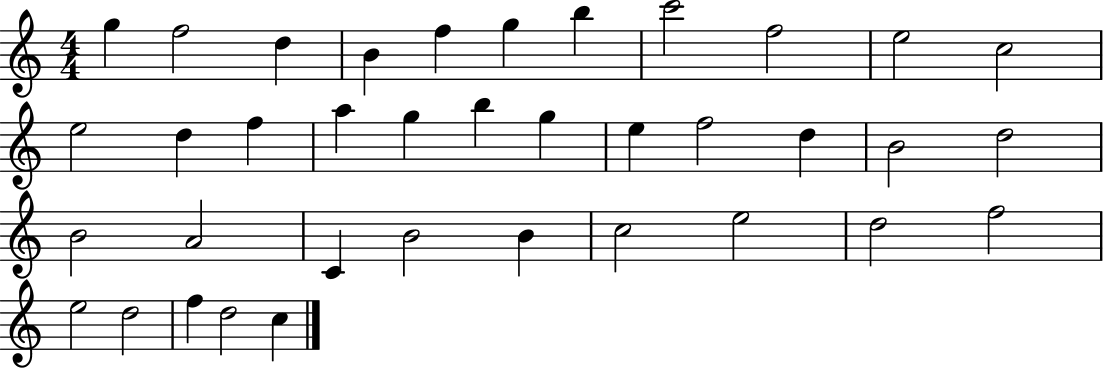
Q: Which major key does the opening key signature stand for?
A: C major